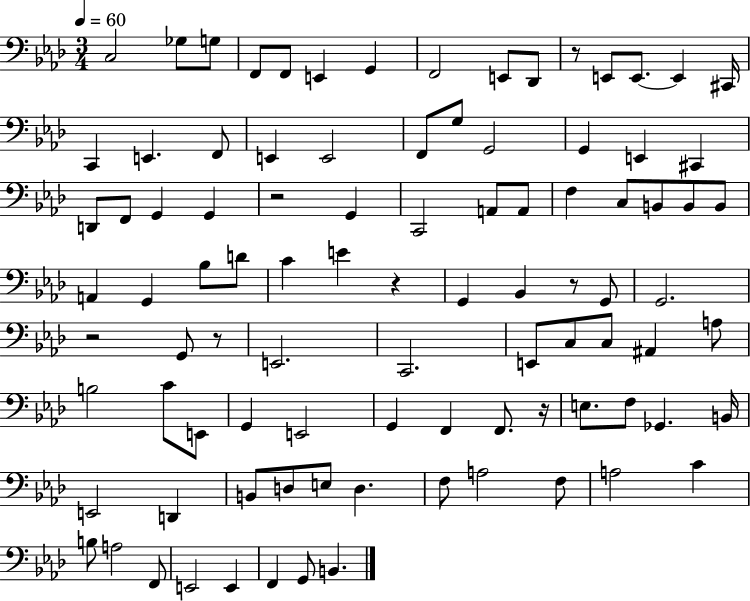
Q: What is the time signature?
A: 3/4